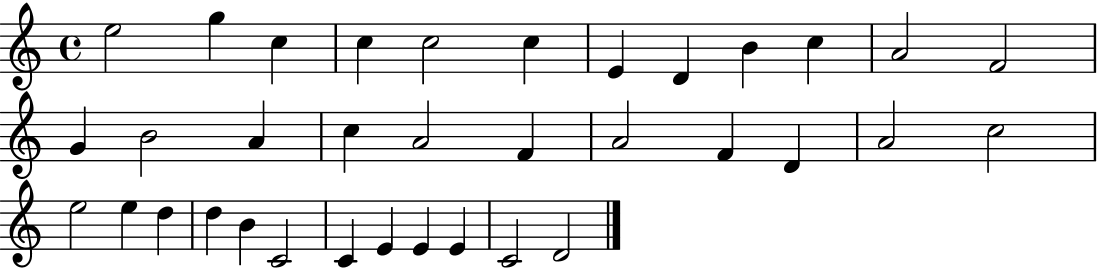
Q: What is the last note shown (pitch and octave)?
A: D4